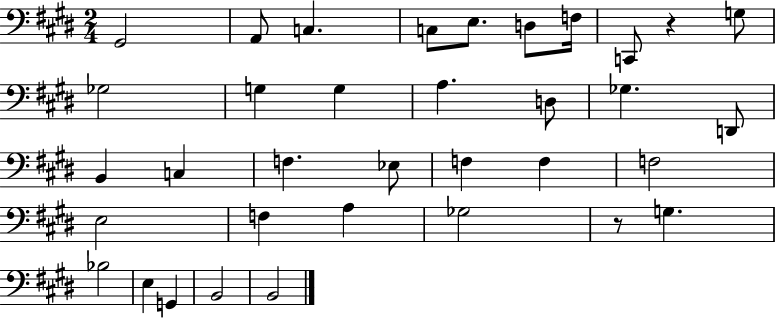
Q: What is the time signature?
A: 2/4